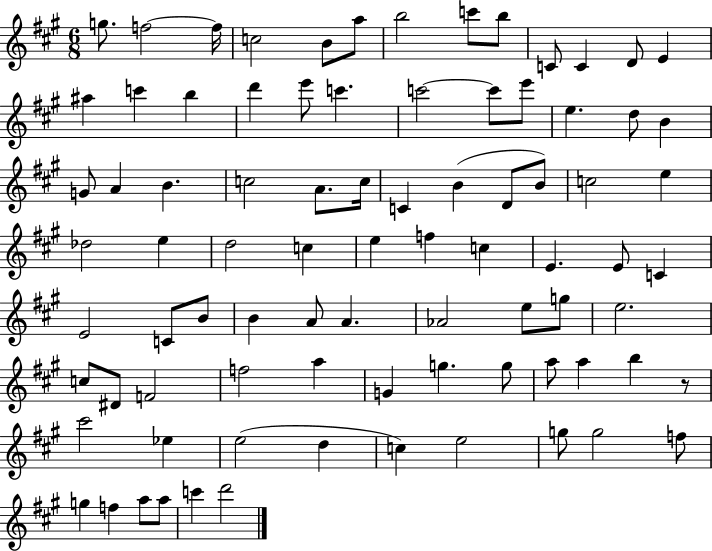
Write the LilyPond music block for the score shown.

{
  \clef treble
  \numericTimeSignature
  \time 6/8
  \key a \major
  g''8. f''2~ f''16 | c''2 b'8 a''8 | b''2 c'''8 b''8 | c'8 c'4 d'8 e'4 | \break ais''4 c'''4 b''4 | d'''4 e'''8 c'''4. | c'''2~ c'''8 e'''8 | e''4. d''8 b'4 | \break g'8 a'4 b'4. | c''2 a'8. c''16 | c'4 b'4( d'8 b'8) | c''2 e''4 | \break des''2 e''4 | d''2 c''4 | e''4 f''4 c''4 | e'4. e'8 c'4 | \break e'2 c'8 b'8 | b'4 a'8 a'4. | aes'2 e''8 g''8 | e''2. | \break c''8 dis'8 f'2 | f''2 a''4 | g'4 g''4. g''8 | a''8 a''4 b''4 r8 | \break cis'''2 ees''4 | e''2( d''4 | c''4) e''2 | g''8 g''2 f''8 | \break g''4 f''4 a''8 a''8 | c'''4 d'''2 | \bar "|."
}